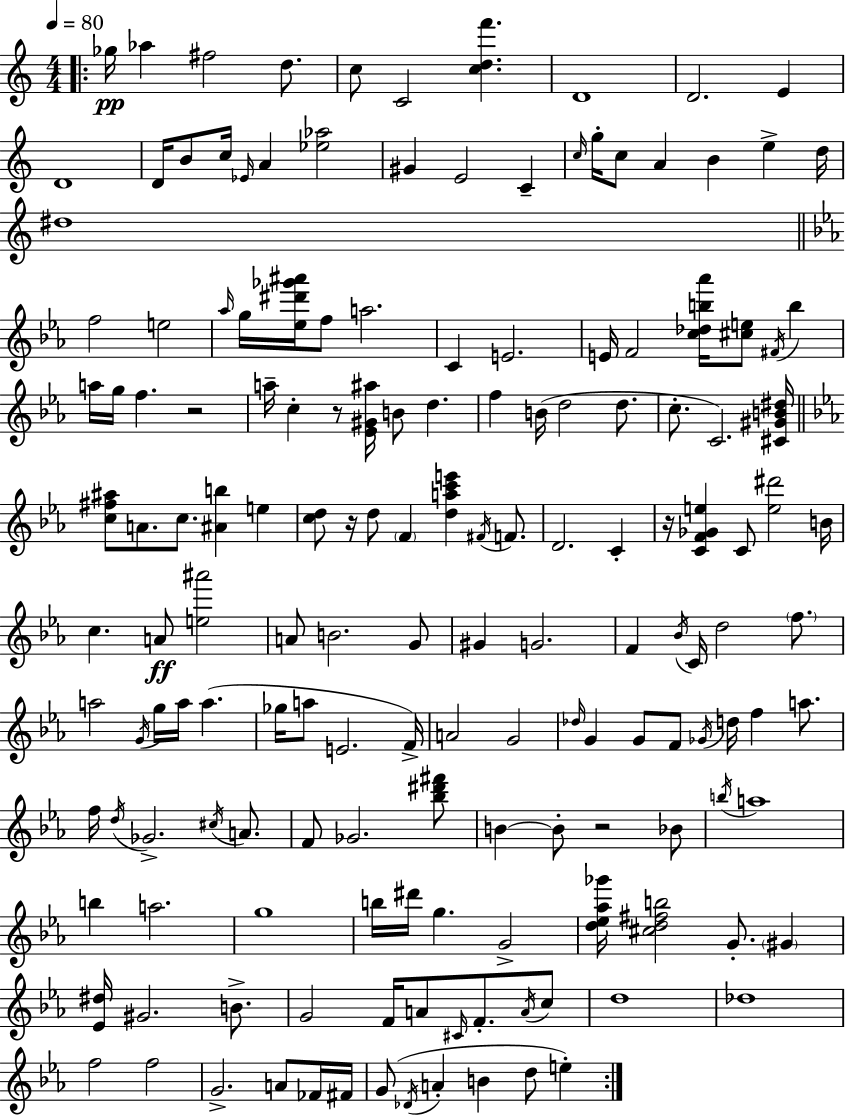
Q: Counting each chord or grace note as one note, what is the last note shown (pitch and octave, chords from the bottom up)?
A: E5